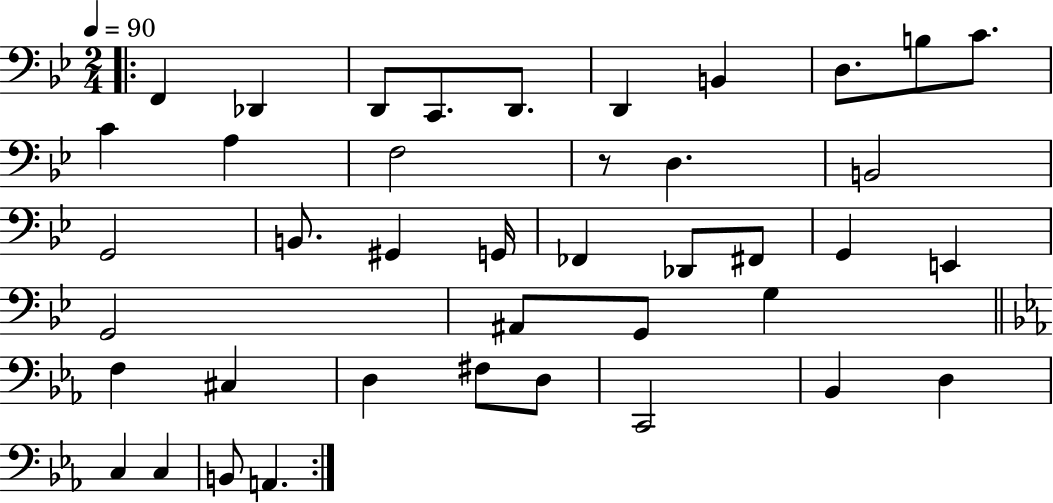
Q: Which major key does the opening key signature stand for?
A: Bb major